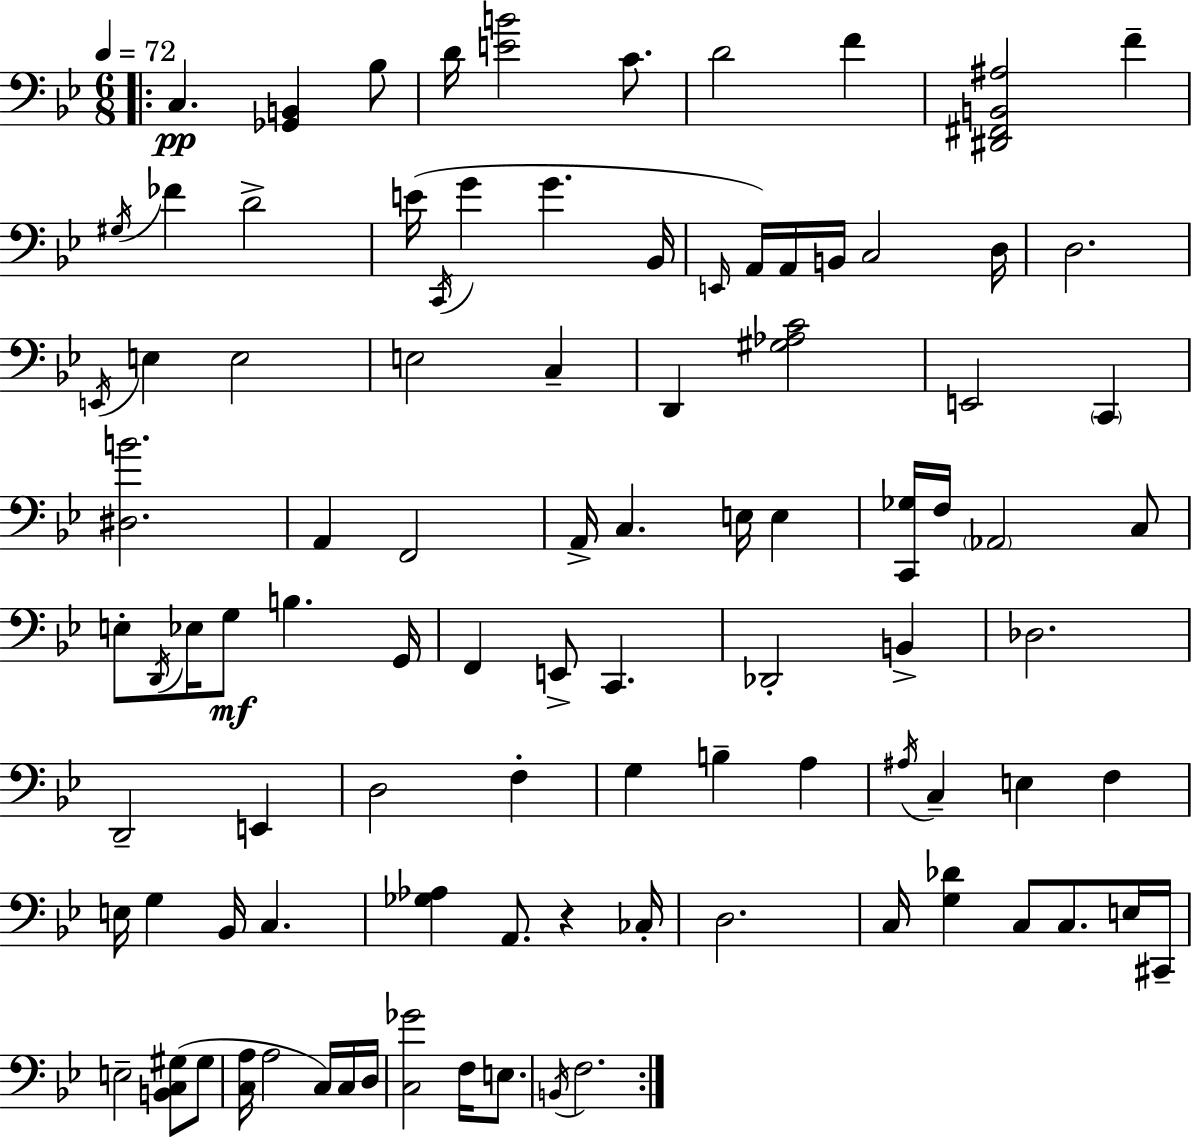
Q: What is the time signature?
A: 6/8